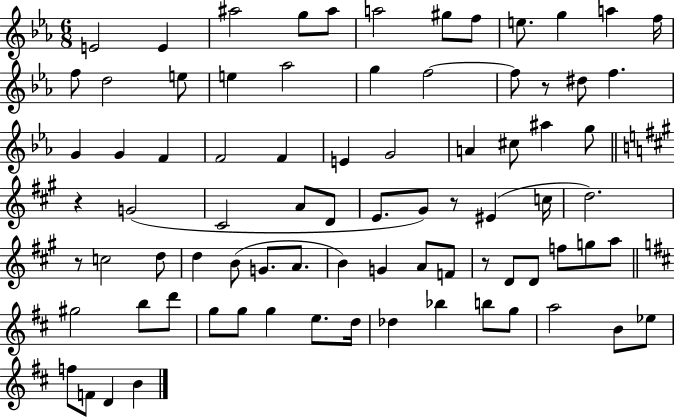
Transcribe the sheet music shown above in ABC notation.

X:1
T:
M:6/8
L:1/8
K:Eb
=E4 =E2 | ^a4 g ^a | =a4 ^g f | =e3/2 g2 =a2 f/2 |
f d4 =e | =e2 a4 | g2 f4- | f z ^d f3 |
G2 G2 F2 | F4 F2 | =E2 G4 | =A2 ^c ^a2 g ||
K:A
z2 (=G4 | C4 A D | E3/2 G) z (^E2 =c/2 | d6) |
z =c4 d | d2 (B =G3/2 A3/2 | B2) =G2 A =F | z D D =f =g a ||
K:Bm
^g4 b d' | g g g2 e3/2 d/2 | _d2 _b2 =b g | a4 B _e |
=f =F D2 B2 |]